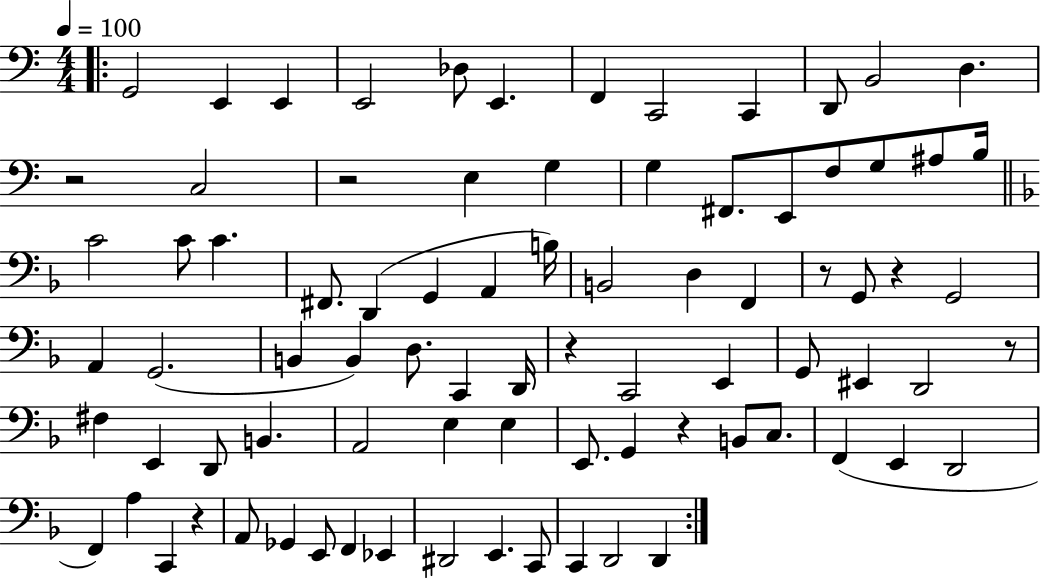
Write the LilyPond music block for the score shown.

{
  \clef bass
  \numericTimeSignature
  \time 4/4
  \key c \major
  \tempo 4 = 100
  \repeat volta 2 { \bar ".|:" g,2 e,4 e,4 | e,2 des8 e,4. | f,4 c,2 c,4 | d,8 b,2 d4. | \break r2 c2 | r2 e4 g4 | g4 fis,8. e,8 f8 g8 ais8 b16 | \bar "||" \break \key f \major c'2 c'8 c'4. | fis,8. d,4( g,4 a,4 b16) | b,2 d4 f,4 | r8 g,8 r4 g,2 | \break a,4 g,2.( | b,4 b,4) d8. c,4 d,16 | r4 c,2 e,4 | g,8 eis,4 d,2 r8 | \break fis4 e,4 d,8 b,4. | a,2 e4 e4 | e,8. g,4 r4 b,8 c8. | f,4( e,4 d,2 | \break f,4) a4 c,4 r4 | a,8 ges,4 e,8 f,4 ees,4 | dis,2 e,4. c,8 | c,4 d,2 d,4 | \break }
}